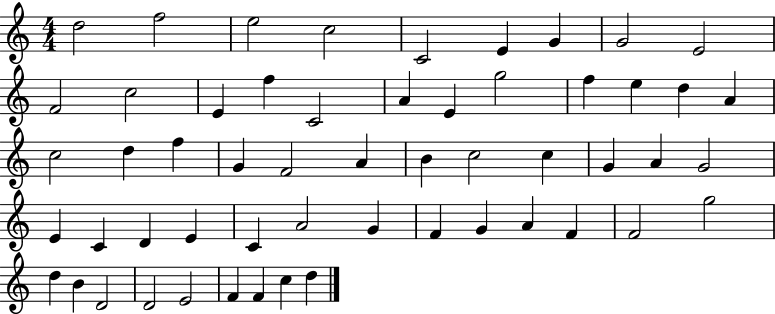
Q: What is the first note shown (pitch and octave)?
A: D5